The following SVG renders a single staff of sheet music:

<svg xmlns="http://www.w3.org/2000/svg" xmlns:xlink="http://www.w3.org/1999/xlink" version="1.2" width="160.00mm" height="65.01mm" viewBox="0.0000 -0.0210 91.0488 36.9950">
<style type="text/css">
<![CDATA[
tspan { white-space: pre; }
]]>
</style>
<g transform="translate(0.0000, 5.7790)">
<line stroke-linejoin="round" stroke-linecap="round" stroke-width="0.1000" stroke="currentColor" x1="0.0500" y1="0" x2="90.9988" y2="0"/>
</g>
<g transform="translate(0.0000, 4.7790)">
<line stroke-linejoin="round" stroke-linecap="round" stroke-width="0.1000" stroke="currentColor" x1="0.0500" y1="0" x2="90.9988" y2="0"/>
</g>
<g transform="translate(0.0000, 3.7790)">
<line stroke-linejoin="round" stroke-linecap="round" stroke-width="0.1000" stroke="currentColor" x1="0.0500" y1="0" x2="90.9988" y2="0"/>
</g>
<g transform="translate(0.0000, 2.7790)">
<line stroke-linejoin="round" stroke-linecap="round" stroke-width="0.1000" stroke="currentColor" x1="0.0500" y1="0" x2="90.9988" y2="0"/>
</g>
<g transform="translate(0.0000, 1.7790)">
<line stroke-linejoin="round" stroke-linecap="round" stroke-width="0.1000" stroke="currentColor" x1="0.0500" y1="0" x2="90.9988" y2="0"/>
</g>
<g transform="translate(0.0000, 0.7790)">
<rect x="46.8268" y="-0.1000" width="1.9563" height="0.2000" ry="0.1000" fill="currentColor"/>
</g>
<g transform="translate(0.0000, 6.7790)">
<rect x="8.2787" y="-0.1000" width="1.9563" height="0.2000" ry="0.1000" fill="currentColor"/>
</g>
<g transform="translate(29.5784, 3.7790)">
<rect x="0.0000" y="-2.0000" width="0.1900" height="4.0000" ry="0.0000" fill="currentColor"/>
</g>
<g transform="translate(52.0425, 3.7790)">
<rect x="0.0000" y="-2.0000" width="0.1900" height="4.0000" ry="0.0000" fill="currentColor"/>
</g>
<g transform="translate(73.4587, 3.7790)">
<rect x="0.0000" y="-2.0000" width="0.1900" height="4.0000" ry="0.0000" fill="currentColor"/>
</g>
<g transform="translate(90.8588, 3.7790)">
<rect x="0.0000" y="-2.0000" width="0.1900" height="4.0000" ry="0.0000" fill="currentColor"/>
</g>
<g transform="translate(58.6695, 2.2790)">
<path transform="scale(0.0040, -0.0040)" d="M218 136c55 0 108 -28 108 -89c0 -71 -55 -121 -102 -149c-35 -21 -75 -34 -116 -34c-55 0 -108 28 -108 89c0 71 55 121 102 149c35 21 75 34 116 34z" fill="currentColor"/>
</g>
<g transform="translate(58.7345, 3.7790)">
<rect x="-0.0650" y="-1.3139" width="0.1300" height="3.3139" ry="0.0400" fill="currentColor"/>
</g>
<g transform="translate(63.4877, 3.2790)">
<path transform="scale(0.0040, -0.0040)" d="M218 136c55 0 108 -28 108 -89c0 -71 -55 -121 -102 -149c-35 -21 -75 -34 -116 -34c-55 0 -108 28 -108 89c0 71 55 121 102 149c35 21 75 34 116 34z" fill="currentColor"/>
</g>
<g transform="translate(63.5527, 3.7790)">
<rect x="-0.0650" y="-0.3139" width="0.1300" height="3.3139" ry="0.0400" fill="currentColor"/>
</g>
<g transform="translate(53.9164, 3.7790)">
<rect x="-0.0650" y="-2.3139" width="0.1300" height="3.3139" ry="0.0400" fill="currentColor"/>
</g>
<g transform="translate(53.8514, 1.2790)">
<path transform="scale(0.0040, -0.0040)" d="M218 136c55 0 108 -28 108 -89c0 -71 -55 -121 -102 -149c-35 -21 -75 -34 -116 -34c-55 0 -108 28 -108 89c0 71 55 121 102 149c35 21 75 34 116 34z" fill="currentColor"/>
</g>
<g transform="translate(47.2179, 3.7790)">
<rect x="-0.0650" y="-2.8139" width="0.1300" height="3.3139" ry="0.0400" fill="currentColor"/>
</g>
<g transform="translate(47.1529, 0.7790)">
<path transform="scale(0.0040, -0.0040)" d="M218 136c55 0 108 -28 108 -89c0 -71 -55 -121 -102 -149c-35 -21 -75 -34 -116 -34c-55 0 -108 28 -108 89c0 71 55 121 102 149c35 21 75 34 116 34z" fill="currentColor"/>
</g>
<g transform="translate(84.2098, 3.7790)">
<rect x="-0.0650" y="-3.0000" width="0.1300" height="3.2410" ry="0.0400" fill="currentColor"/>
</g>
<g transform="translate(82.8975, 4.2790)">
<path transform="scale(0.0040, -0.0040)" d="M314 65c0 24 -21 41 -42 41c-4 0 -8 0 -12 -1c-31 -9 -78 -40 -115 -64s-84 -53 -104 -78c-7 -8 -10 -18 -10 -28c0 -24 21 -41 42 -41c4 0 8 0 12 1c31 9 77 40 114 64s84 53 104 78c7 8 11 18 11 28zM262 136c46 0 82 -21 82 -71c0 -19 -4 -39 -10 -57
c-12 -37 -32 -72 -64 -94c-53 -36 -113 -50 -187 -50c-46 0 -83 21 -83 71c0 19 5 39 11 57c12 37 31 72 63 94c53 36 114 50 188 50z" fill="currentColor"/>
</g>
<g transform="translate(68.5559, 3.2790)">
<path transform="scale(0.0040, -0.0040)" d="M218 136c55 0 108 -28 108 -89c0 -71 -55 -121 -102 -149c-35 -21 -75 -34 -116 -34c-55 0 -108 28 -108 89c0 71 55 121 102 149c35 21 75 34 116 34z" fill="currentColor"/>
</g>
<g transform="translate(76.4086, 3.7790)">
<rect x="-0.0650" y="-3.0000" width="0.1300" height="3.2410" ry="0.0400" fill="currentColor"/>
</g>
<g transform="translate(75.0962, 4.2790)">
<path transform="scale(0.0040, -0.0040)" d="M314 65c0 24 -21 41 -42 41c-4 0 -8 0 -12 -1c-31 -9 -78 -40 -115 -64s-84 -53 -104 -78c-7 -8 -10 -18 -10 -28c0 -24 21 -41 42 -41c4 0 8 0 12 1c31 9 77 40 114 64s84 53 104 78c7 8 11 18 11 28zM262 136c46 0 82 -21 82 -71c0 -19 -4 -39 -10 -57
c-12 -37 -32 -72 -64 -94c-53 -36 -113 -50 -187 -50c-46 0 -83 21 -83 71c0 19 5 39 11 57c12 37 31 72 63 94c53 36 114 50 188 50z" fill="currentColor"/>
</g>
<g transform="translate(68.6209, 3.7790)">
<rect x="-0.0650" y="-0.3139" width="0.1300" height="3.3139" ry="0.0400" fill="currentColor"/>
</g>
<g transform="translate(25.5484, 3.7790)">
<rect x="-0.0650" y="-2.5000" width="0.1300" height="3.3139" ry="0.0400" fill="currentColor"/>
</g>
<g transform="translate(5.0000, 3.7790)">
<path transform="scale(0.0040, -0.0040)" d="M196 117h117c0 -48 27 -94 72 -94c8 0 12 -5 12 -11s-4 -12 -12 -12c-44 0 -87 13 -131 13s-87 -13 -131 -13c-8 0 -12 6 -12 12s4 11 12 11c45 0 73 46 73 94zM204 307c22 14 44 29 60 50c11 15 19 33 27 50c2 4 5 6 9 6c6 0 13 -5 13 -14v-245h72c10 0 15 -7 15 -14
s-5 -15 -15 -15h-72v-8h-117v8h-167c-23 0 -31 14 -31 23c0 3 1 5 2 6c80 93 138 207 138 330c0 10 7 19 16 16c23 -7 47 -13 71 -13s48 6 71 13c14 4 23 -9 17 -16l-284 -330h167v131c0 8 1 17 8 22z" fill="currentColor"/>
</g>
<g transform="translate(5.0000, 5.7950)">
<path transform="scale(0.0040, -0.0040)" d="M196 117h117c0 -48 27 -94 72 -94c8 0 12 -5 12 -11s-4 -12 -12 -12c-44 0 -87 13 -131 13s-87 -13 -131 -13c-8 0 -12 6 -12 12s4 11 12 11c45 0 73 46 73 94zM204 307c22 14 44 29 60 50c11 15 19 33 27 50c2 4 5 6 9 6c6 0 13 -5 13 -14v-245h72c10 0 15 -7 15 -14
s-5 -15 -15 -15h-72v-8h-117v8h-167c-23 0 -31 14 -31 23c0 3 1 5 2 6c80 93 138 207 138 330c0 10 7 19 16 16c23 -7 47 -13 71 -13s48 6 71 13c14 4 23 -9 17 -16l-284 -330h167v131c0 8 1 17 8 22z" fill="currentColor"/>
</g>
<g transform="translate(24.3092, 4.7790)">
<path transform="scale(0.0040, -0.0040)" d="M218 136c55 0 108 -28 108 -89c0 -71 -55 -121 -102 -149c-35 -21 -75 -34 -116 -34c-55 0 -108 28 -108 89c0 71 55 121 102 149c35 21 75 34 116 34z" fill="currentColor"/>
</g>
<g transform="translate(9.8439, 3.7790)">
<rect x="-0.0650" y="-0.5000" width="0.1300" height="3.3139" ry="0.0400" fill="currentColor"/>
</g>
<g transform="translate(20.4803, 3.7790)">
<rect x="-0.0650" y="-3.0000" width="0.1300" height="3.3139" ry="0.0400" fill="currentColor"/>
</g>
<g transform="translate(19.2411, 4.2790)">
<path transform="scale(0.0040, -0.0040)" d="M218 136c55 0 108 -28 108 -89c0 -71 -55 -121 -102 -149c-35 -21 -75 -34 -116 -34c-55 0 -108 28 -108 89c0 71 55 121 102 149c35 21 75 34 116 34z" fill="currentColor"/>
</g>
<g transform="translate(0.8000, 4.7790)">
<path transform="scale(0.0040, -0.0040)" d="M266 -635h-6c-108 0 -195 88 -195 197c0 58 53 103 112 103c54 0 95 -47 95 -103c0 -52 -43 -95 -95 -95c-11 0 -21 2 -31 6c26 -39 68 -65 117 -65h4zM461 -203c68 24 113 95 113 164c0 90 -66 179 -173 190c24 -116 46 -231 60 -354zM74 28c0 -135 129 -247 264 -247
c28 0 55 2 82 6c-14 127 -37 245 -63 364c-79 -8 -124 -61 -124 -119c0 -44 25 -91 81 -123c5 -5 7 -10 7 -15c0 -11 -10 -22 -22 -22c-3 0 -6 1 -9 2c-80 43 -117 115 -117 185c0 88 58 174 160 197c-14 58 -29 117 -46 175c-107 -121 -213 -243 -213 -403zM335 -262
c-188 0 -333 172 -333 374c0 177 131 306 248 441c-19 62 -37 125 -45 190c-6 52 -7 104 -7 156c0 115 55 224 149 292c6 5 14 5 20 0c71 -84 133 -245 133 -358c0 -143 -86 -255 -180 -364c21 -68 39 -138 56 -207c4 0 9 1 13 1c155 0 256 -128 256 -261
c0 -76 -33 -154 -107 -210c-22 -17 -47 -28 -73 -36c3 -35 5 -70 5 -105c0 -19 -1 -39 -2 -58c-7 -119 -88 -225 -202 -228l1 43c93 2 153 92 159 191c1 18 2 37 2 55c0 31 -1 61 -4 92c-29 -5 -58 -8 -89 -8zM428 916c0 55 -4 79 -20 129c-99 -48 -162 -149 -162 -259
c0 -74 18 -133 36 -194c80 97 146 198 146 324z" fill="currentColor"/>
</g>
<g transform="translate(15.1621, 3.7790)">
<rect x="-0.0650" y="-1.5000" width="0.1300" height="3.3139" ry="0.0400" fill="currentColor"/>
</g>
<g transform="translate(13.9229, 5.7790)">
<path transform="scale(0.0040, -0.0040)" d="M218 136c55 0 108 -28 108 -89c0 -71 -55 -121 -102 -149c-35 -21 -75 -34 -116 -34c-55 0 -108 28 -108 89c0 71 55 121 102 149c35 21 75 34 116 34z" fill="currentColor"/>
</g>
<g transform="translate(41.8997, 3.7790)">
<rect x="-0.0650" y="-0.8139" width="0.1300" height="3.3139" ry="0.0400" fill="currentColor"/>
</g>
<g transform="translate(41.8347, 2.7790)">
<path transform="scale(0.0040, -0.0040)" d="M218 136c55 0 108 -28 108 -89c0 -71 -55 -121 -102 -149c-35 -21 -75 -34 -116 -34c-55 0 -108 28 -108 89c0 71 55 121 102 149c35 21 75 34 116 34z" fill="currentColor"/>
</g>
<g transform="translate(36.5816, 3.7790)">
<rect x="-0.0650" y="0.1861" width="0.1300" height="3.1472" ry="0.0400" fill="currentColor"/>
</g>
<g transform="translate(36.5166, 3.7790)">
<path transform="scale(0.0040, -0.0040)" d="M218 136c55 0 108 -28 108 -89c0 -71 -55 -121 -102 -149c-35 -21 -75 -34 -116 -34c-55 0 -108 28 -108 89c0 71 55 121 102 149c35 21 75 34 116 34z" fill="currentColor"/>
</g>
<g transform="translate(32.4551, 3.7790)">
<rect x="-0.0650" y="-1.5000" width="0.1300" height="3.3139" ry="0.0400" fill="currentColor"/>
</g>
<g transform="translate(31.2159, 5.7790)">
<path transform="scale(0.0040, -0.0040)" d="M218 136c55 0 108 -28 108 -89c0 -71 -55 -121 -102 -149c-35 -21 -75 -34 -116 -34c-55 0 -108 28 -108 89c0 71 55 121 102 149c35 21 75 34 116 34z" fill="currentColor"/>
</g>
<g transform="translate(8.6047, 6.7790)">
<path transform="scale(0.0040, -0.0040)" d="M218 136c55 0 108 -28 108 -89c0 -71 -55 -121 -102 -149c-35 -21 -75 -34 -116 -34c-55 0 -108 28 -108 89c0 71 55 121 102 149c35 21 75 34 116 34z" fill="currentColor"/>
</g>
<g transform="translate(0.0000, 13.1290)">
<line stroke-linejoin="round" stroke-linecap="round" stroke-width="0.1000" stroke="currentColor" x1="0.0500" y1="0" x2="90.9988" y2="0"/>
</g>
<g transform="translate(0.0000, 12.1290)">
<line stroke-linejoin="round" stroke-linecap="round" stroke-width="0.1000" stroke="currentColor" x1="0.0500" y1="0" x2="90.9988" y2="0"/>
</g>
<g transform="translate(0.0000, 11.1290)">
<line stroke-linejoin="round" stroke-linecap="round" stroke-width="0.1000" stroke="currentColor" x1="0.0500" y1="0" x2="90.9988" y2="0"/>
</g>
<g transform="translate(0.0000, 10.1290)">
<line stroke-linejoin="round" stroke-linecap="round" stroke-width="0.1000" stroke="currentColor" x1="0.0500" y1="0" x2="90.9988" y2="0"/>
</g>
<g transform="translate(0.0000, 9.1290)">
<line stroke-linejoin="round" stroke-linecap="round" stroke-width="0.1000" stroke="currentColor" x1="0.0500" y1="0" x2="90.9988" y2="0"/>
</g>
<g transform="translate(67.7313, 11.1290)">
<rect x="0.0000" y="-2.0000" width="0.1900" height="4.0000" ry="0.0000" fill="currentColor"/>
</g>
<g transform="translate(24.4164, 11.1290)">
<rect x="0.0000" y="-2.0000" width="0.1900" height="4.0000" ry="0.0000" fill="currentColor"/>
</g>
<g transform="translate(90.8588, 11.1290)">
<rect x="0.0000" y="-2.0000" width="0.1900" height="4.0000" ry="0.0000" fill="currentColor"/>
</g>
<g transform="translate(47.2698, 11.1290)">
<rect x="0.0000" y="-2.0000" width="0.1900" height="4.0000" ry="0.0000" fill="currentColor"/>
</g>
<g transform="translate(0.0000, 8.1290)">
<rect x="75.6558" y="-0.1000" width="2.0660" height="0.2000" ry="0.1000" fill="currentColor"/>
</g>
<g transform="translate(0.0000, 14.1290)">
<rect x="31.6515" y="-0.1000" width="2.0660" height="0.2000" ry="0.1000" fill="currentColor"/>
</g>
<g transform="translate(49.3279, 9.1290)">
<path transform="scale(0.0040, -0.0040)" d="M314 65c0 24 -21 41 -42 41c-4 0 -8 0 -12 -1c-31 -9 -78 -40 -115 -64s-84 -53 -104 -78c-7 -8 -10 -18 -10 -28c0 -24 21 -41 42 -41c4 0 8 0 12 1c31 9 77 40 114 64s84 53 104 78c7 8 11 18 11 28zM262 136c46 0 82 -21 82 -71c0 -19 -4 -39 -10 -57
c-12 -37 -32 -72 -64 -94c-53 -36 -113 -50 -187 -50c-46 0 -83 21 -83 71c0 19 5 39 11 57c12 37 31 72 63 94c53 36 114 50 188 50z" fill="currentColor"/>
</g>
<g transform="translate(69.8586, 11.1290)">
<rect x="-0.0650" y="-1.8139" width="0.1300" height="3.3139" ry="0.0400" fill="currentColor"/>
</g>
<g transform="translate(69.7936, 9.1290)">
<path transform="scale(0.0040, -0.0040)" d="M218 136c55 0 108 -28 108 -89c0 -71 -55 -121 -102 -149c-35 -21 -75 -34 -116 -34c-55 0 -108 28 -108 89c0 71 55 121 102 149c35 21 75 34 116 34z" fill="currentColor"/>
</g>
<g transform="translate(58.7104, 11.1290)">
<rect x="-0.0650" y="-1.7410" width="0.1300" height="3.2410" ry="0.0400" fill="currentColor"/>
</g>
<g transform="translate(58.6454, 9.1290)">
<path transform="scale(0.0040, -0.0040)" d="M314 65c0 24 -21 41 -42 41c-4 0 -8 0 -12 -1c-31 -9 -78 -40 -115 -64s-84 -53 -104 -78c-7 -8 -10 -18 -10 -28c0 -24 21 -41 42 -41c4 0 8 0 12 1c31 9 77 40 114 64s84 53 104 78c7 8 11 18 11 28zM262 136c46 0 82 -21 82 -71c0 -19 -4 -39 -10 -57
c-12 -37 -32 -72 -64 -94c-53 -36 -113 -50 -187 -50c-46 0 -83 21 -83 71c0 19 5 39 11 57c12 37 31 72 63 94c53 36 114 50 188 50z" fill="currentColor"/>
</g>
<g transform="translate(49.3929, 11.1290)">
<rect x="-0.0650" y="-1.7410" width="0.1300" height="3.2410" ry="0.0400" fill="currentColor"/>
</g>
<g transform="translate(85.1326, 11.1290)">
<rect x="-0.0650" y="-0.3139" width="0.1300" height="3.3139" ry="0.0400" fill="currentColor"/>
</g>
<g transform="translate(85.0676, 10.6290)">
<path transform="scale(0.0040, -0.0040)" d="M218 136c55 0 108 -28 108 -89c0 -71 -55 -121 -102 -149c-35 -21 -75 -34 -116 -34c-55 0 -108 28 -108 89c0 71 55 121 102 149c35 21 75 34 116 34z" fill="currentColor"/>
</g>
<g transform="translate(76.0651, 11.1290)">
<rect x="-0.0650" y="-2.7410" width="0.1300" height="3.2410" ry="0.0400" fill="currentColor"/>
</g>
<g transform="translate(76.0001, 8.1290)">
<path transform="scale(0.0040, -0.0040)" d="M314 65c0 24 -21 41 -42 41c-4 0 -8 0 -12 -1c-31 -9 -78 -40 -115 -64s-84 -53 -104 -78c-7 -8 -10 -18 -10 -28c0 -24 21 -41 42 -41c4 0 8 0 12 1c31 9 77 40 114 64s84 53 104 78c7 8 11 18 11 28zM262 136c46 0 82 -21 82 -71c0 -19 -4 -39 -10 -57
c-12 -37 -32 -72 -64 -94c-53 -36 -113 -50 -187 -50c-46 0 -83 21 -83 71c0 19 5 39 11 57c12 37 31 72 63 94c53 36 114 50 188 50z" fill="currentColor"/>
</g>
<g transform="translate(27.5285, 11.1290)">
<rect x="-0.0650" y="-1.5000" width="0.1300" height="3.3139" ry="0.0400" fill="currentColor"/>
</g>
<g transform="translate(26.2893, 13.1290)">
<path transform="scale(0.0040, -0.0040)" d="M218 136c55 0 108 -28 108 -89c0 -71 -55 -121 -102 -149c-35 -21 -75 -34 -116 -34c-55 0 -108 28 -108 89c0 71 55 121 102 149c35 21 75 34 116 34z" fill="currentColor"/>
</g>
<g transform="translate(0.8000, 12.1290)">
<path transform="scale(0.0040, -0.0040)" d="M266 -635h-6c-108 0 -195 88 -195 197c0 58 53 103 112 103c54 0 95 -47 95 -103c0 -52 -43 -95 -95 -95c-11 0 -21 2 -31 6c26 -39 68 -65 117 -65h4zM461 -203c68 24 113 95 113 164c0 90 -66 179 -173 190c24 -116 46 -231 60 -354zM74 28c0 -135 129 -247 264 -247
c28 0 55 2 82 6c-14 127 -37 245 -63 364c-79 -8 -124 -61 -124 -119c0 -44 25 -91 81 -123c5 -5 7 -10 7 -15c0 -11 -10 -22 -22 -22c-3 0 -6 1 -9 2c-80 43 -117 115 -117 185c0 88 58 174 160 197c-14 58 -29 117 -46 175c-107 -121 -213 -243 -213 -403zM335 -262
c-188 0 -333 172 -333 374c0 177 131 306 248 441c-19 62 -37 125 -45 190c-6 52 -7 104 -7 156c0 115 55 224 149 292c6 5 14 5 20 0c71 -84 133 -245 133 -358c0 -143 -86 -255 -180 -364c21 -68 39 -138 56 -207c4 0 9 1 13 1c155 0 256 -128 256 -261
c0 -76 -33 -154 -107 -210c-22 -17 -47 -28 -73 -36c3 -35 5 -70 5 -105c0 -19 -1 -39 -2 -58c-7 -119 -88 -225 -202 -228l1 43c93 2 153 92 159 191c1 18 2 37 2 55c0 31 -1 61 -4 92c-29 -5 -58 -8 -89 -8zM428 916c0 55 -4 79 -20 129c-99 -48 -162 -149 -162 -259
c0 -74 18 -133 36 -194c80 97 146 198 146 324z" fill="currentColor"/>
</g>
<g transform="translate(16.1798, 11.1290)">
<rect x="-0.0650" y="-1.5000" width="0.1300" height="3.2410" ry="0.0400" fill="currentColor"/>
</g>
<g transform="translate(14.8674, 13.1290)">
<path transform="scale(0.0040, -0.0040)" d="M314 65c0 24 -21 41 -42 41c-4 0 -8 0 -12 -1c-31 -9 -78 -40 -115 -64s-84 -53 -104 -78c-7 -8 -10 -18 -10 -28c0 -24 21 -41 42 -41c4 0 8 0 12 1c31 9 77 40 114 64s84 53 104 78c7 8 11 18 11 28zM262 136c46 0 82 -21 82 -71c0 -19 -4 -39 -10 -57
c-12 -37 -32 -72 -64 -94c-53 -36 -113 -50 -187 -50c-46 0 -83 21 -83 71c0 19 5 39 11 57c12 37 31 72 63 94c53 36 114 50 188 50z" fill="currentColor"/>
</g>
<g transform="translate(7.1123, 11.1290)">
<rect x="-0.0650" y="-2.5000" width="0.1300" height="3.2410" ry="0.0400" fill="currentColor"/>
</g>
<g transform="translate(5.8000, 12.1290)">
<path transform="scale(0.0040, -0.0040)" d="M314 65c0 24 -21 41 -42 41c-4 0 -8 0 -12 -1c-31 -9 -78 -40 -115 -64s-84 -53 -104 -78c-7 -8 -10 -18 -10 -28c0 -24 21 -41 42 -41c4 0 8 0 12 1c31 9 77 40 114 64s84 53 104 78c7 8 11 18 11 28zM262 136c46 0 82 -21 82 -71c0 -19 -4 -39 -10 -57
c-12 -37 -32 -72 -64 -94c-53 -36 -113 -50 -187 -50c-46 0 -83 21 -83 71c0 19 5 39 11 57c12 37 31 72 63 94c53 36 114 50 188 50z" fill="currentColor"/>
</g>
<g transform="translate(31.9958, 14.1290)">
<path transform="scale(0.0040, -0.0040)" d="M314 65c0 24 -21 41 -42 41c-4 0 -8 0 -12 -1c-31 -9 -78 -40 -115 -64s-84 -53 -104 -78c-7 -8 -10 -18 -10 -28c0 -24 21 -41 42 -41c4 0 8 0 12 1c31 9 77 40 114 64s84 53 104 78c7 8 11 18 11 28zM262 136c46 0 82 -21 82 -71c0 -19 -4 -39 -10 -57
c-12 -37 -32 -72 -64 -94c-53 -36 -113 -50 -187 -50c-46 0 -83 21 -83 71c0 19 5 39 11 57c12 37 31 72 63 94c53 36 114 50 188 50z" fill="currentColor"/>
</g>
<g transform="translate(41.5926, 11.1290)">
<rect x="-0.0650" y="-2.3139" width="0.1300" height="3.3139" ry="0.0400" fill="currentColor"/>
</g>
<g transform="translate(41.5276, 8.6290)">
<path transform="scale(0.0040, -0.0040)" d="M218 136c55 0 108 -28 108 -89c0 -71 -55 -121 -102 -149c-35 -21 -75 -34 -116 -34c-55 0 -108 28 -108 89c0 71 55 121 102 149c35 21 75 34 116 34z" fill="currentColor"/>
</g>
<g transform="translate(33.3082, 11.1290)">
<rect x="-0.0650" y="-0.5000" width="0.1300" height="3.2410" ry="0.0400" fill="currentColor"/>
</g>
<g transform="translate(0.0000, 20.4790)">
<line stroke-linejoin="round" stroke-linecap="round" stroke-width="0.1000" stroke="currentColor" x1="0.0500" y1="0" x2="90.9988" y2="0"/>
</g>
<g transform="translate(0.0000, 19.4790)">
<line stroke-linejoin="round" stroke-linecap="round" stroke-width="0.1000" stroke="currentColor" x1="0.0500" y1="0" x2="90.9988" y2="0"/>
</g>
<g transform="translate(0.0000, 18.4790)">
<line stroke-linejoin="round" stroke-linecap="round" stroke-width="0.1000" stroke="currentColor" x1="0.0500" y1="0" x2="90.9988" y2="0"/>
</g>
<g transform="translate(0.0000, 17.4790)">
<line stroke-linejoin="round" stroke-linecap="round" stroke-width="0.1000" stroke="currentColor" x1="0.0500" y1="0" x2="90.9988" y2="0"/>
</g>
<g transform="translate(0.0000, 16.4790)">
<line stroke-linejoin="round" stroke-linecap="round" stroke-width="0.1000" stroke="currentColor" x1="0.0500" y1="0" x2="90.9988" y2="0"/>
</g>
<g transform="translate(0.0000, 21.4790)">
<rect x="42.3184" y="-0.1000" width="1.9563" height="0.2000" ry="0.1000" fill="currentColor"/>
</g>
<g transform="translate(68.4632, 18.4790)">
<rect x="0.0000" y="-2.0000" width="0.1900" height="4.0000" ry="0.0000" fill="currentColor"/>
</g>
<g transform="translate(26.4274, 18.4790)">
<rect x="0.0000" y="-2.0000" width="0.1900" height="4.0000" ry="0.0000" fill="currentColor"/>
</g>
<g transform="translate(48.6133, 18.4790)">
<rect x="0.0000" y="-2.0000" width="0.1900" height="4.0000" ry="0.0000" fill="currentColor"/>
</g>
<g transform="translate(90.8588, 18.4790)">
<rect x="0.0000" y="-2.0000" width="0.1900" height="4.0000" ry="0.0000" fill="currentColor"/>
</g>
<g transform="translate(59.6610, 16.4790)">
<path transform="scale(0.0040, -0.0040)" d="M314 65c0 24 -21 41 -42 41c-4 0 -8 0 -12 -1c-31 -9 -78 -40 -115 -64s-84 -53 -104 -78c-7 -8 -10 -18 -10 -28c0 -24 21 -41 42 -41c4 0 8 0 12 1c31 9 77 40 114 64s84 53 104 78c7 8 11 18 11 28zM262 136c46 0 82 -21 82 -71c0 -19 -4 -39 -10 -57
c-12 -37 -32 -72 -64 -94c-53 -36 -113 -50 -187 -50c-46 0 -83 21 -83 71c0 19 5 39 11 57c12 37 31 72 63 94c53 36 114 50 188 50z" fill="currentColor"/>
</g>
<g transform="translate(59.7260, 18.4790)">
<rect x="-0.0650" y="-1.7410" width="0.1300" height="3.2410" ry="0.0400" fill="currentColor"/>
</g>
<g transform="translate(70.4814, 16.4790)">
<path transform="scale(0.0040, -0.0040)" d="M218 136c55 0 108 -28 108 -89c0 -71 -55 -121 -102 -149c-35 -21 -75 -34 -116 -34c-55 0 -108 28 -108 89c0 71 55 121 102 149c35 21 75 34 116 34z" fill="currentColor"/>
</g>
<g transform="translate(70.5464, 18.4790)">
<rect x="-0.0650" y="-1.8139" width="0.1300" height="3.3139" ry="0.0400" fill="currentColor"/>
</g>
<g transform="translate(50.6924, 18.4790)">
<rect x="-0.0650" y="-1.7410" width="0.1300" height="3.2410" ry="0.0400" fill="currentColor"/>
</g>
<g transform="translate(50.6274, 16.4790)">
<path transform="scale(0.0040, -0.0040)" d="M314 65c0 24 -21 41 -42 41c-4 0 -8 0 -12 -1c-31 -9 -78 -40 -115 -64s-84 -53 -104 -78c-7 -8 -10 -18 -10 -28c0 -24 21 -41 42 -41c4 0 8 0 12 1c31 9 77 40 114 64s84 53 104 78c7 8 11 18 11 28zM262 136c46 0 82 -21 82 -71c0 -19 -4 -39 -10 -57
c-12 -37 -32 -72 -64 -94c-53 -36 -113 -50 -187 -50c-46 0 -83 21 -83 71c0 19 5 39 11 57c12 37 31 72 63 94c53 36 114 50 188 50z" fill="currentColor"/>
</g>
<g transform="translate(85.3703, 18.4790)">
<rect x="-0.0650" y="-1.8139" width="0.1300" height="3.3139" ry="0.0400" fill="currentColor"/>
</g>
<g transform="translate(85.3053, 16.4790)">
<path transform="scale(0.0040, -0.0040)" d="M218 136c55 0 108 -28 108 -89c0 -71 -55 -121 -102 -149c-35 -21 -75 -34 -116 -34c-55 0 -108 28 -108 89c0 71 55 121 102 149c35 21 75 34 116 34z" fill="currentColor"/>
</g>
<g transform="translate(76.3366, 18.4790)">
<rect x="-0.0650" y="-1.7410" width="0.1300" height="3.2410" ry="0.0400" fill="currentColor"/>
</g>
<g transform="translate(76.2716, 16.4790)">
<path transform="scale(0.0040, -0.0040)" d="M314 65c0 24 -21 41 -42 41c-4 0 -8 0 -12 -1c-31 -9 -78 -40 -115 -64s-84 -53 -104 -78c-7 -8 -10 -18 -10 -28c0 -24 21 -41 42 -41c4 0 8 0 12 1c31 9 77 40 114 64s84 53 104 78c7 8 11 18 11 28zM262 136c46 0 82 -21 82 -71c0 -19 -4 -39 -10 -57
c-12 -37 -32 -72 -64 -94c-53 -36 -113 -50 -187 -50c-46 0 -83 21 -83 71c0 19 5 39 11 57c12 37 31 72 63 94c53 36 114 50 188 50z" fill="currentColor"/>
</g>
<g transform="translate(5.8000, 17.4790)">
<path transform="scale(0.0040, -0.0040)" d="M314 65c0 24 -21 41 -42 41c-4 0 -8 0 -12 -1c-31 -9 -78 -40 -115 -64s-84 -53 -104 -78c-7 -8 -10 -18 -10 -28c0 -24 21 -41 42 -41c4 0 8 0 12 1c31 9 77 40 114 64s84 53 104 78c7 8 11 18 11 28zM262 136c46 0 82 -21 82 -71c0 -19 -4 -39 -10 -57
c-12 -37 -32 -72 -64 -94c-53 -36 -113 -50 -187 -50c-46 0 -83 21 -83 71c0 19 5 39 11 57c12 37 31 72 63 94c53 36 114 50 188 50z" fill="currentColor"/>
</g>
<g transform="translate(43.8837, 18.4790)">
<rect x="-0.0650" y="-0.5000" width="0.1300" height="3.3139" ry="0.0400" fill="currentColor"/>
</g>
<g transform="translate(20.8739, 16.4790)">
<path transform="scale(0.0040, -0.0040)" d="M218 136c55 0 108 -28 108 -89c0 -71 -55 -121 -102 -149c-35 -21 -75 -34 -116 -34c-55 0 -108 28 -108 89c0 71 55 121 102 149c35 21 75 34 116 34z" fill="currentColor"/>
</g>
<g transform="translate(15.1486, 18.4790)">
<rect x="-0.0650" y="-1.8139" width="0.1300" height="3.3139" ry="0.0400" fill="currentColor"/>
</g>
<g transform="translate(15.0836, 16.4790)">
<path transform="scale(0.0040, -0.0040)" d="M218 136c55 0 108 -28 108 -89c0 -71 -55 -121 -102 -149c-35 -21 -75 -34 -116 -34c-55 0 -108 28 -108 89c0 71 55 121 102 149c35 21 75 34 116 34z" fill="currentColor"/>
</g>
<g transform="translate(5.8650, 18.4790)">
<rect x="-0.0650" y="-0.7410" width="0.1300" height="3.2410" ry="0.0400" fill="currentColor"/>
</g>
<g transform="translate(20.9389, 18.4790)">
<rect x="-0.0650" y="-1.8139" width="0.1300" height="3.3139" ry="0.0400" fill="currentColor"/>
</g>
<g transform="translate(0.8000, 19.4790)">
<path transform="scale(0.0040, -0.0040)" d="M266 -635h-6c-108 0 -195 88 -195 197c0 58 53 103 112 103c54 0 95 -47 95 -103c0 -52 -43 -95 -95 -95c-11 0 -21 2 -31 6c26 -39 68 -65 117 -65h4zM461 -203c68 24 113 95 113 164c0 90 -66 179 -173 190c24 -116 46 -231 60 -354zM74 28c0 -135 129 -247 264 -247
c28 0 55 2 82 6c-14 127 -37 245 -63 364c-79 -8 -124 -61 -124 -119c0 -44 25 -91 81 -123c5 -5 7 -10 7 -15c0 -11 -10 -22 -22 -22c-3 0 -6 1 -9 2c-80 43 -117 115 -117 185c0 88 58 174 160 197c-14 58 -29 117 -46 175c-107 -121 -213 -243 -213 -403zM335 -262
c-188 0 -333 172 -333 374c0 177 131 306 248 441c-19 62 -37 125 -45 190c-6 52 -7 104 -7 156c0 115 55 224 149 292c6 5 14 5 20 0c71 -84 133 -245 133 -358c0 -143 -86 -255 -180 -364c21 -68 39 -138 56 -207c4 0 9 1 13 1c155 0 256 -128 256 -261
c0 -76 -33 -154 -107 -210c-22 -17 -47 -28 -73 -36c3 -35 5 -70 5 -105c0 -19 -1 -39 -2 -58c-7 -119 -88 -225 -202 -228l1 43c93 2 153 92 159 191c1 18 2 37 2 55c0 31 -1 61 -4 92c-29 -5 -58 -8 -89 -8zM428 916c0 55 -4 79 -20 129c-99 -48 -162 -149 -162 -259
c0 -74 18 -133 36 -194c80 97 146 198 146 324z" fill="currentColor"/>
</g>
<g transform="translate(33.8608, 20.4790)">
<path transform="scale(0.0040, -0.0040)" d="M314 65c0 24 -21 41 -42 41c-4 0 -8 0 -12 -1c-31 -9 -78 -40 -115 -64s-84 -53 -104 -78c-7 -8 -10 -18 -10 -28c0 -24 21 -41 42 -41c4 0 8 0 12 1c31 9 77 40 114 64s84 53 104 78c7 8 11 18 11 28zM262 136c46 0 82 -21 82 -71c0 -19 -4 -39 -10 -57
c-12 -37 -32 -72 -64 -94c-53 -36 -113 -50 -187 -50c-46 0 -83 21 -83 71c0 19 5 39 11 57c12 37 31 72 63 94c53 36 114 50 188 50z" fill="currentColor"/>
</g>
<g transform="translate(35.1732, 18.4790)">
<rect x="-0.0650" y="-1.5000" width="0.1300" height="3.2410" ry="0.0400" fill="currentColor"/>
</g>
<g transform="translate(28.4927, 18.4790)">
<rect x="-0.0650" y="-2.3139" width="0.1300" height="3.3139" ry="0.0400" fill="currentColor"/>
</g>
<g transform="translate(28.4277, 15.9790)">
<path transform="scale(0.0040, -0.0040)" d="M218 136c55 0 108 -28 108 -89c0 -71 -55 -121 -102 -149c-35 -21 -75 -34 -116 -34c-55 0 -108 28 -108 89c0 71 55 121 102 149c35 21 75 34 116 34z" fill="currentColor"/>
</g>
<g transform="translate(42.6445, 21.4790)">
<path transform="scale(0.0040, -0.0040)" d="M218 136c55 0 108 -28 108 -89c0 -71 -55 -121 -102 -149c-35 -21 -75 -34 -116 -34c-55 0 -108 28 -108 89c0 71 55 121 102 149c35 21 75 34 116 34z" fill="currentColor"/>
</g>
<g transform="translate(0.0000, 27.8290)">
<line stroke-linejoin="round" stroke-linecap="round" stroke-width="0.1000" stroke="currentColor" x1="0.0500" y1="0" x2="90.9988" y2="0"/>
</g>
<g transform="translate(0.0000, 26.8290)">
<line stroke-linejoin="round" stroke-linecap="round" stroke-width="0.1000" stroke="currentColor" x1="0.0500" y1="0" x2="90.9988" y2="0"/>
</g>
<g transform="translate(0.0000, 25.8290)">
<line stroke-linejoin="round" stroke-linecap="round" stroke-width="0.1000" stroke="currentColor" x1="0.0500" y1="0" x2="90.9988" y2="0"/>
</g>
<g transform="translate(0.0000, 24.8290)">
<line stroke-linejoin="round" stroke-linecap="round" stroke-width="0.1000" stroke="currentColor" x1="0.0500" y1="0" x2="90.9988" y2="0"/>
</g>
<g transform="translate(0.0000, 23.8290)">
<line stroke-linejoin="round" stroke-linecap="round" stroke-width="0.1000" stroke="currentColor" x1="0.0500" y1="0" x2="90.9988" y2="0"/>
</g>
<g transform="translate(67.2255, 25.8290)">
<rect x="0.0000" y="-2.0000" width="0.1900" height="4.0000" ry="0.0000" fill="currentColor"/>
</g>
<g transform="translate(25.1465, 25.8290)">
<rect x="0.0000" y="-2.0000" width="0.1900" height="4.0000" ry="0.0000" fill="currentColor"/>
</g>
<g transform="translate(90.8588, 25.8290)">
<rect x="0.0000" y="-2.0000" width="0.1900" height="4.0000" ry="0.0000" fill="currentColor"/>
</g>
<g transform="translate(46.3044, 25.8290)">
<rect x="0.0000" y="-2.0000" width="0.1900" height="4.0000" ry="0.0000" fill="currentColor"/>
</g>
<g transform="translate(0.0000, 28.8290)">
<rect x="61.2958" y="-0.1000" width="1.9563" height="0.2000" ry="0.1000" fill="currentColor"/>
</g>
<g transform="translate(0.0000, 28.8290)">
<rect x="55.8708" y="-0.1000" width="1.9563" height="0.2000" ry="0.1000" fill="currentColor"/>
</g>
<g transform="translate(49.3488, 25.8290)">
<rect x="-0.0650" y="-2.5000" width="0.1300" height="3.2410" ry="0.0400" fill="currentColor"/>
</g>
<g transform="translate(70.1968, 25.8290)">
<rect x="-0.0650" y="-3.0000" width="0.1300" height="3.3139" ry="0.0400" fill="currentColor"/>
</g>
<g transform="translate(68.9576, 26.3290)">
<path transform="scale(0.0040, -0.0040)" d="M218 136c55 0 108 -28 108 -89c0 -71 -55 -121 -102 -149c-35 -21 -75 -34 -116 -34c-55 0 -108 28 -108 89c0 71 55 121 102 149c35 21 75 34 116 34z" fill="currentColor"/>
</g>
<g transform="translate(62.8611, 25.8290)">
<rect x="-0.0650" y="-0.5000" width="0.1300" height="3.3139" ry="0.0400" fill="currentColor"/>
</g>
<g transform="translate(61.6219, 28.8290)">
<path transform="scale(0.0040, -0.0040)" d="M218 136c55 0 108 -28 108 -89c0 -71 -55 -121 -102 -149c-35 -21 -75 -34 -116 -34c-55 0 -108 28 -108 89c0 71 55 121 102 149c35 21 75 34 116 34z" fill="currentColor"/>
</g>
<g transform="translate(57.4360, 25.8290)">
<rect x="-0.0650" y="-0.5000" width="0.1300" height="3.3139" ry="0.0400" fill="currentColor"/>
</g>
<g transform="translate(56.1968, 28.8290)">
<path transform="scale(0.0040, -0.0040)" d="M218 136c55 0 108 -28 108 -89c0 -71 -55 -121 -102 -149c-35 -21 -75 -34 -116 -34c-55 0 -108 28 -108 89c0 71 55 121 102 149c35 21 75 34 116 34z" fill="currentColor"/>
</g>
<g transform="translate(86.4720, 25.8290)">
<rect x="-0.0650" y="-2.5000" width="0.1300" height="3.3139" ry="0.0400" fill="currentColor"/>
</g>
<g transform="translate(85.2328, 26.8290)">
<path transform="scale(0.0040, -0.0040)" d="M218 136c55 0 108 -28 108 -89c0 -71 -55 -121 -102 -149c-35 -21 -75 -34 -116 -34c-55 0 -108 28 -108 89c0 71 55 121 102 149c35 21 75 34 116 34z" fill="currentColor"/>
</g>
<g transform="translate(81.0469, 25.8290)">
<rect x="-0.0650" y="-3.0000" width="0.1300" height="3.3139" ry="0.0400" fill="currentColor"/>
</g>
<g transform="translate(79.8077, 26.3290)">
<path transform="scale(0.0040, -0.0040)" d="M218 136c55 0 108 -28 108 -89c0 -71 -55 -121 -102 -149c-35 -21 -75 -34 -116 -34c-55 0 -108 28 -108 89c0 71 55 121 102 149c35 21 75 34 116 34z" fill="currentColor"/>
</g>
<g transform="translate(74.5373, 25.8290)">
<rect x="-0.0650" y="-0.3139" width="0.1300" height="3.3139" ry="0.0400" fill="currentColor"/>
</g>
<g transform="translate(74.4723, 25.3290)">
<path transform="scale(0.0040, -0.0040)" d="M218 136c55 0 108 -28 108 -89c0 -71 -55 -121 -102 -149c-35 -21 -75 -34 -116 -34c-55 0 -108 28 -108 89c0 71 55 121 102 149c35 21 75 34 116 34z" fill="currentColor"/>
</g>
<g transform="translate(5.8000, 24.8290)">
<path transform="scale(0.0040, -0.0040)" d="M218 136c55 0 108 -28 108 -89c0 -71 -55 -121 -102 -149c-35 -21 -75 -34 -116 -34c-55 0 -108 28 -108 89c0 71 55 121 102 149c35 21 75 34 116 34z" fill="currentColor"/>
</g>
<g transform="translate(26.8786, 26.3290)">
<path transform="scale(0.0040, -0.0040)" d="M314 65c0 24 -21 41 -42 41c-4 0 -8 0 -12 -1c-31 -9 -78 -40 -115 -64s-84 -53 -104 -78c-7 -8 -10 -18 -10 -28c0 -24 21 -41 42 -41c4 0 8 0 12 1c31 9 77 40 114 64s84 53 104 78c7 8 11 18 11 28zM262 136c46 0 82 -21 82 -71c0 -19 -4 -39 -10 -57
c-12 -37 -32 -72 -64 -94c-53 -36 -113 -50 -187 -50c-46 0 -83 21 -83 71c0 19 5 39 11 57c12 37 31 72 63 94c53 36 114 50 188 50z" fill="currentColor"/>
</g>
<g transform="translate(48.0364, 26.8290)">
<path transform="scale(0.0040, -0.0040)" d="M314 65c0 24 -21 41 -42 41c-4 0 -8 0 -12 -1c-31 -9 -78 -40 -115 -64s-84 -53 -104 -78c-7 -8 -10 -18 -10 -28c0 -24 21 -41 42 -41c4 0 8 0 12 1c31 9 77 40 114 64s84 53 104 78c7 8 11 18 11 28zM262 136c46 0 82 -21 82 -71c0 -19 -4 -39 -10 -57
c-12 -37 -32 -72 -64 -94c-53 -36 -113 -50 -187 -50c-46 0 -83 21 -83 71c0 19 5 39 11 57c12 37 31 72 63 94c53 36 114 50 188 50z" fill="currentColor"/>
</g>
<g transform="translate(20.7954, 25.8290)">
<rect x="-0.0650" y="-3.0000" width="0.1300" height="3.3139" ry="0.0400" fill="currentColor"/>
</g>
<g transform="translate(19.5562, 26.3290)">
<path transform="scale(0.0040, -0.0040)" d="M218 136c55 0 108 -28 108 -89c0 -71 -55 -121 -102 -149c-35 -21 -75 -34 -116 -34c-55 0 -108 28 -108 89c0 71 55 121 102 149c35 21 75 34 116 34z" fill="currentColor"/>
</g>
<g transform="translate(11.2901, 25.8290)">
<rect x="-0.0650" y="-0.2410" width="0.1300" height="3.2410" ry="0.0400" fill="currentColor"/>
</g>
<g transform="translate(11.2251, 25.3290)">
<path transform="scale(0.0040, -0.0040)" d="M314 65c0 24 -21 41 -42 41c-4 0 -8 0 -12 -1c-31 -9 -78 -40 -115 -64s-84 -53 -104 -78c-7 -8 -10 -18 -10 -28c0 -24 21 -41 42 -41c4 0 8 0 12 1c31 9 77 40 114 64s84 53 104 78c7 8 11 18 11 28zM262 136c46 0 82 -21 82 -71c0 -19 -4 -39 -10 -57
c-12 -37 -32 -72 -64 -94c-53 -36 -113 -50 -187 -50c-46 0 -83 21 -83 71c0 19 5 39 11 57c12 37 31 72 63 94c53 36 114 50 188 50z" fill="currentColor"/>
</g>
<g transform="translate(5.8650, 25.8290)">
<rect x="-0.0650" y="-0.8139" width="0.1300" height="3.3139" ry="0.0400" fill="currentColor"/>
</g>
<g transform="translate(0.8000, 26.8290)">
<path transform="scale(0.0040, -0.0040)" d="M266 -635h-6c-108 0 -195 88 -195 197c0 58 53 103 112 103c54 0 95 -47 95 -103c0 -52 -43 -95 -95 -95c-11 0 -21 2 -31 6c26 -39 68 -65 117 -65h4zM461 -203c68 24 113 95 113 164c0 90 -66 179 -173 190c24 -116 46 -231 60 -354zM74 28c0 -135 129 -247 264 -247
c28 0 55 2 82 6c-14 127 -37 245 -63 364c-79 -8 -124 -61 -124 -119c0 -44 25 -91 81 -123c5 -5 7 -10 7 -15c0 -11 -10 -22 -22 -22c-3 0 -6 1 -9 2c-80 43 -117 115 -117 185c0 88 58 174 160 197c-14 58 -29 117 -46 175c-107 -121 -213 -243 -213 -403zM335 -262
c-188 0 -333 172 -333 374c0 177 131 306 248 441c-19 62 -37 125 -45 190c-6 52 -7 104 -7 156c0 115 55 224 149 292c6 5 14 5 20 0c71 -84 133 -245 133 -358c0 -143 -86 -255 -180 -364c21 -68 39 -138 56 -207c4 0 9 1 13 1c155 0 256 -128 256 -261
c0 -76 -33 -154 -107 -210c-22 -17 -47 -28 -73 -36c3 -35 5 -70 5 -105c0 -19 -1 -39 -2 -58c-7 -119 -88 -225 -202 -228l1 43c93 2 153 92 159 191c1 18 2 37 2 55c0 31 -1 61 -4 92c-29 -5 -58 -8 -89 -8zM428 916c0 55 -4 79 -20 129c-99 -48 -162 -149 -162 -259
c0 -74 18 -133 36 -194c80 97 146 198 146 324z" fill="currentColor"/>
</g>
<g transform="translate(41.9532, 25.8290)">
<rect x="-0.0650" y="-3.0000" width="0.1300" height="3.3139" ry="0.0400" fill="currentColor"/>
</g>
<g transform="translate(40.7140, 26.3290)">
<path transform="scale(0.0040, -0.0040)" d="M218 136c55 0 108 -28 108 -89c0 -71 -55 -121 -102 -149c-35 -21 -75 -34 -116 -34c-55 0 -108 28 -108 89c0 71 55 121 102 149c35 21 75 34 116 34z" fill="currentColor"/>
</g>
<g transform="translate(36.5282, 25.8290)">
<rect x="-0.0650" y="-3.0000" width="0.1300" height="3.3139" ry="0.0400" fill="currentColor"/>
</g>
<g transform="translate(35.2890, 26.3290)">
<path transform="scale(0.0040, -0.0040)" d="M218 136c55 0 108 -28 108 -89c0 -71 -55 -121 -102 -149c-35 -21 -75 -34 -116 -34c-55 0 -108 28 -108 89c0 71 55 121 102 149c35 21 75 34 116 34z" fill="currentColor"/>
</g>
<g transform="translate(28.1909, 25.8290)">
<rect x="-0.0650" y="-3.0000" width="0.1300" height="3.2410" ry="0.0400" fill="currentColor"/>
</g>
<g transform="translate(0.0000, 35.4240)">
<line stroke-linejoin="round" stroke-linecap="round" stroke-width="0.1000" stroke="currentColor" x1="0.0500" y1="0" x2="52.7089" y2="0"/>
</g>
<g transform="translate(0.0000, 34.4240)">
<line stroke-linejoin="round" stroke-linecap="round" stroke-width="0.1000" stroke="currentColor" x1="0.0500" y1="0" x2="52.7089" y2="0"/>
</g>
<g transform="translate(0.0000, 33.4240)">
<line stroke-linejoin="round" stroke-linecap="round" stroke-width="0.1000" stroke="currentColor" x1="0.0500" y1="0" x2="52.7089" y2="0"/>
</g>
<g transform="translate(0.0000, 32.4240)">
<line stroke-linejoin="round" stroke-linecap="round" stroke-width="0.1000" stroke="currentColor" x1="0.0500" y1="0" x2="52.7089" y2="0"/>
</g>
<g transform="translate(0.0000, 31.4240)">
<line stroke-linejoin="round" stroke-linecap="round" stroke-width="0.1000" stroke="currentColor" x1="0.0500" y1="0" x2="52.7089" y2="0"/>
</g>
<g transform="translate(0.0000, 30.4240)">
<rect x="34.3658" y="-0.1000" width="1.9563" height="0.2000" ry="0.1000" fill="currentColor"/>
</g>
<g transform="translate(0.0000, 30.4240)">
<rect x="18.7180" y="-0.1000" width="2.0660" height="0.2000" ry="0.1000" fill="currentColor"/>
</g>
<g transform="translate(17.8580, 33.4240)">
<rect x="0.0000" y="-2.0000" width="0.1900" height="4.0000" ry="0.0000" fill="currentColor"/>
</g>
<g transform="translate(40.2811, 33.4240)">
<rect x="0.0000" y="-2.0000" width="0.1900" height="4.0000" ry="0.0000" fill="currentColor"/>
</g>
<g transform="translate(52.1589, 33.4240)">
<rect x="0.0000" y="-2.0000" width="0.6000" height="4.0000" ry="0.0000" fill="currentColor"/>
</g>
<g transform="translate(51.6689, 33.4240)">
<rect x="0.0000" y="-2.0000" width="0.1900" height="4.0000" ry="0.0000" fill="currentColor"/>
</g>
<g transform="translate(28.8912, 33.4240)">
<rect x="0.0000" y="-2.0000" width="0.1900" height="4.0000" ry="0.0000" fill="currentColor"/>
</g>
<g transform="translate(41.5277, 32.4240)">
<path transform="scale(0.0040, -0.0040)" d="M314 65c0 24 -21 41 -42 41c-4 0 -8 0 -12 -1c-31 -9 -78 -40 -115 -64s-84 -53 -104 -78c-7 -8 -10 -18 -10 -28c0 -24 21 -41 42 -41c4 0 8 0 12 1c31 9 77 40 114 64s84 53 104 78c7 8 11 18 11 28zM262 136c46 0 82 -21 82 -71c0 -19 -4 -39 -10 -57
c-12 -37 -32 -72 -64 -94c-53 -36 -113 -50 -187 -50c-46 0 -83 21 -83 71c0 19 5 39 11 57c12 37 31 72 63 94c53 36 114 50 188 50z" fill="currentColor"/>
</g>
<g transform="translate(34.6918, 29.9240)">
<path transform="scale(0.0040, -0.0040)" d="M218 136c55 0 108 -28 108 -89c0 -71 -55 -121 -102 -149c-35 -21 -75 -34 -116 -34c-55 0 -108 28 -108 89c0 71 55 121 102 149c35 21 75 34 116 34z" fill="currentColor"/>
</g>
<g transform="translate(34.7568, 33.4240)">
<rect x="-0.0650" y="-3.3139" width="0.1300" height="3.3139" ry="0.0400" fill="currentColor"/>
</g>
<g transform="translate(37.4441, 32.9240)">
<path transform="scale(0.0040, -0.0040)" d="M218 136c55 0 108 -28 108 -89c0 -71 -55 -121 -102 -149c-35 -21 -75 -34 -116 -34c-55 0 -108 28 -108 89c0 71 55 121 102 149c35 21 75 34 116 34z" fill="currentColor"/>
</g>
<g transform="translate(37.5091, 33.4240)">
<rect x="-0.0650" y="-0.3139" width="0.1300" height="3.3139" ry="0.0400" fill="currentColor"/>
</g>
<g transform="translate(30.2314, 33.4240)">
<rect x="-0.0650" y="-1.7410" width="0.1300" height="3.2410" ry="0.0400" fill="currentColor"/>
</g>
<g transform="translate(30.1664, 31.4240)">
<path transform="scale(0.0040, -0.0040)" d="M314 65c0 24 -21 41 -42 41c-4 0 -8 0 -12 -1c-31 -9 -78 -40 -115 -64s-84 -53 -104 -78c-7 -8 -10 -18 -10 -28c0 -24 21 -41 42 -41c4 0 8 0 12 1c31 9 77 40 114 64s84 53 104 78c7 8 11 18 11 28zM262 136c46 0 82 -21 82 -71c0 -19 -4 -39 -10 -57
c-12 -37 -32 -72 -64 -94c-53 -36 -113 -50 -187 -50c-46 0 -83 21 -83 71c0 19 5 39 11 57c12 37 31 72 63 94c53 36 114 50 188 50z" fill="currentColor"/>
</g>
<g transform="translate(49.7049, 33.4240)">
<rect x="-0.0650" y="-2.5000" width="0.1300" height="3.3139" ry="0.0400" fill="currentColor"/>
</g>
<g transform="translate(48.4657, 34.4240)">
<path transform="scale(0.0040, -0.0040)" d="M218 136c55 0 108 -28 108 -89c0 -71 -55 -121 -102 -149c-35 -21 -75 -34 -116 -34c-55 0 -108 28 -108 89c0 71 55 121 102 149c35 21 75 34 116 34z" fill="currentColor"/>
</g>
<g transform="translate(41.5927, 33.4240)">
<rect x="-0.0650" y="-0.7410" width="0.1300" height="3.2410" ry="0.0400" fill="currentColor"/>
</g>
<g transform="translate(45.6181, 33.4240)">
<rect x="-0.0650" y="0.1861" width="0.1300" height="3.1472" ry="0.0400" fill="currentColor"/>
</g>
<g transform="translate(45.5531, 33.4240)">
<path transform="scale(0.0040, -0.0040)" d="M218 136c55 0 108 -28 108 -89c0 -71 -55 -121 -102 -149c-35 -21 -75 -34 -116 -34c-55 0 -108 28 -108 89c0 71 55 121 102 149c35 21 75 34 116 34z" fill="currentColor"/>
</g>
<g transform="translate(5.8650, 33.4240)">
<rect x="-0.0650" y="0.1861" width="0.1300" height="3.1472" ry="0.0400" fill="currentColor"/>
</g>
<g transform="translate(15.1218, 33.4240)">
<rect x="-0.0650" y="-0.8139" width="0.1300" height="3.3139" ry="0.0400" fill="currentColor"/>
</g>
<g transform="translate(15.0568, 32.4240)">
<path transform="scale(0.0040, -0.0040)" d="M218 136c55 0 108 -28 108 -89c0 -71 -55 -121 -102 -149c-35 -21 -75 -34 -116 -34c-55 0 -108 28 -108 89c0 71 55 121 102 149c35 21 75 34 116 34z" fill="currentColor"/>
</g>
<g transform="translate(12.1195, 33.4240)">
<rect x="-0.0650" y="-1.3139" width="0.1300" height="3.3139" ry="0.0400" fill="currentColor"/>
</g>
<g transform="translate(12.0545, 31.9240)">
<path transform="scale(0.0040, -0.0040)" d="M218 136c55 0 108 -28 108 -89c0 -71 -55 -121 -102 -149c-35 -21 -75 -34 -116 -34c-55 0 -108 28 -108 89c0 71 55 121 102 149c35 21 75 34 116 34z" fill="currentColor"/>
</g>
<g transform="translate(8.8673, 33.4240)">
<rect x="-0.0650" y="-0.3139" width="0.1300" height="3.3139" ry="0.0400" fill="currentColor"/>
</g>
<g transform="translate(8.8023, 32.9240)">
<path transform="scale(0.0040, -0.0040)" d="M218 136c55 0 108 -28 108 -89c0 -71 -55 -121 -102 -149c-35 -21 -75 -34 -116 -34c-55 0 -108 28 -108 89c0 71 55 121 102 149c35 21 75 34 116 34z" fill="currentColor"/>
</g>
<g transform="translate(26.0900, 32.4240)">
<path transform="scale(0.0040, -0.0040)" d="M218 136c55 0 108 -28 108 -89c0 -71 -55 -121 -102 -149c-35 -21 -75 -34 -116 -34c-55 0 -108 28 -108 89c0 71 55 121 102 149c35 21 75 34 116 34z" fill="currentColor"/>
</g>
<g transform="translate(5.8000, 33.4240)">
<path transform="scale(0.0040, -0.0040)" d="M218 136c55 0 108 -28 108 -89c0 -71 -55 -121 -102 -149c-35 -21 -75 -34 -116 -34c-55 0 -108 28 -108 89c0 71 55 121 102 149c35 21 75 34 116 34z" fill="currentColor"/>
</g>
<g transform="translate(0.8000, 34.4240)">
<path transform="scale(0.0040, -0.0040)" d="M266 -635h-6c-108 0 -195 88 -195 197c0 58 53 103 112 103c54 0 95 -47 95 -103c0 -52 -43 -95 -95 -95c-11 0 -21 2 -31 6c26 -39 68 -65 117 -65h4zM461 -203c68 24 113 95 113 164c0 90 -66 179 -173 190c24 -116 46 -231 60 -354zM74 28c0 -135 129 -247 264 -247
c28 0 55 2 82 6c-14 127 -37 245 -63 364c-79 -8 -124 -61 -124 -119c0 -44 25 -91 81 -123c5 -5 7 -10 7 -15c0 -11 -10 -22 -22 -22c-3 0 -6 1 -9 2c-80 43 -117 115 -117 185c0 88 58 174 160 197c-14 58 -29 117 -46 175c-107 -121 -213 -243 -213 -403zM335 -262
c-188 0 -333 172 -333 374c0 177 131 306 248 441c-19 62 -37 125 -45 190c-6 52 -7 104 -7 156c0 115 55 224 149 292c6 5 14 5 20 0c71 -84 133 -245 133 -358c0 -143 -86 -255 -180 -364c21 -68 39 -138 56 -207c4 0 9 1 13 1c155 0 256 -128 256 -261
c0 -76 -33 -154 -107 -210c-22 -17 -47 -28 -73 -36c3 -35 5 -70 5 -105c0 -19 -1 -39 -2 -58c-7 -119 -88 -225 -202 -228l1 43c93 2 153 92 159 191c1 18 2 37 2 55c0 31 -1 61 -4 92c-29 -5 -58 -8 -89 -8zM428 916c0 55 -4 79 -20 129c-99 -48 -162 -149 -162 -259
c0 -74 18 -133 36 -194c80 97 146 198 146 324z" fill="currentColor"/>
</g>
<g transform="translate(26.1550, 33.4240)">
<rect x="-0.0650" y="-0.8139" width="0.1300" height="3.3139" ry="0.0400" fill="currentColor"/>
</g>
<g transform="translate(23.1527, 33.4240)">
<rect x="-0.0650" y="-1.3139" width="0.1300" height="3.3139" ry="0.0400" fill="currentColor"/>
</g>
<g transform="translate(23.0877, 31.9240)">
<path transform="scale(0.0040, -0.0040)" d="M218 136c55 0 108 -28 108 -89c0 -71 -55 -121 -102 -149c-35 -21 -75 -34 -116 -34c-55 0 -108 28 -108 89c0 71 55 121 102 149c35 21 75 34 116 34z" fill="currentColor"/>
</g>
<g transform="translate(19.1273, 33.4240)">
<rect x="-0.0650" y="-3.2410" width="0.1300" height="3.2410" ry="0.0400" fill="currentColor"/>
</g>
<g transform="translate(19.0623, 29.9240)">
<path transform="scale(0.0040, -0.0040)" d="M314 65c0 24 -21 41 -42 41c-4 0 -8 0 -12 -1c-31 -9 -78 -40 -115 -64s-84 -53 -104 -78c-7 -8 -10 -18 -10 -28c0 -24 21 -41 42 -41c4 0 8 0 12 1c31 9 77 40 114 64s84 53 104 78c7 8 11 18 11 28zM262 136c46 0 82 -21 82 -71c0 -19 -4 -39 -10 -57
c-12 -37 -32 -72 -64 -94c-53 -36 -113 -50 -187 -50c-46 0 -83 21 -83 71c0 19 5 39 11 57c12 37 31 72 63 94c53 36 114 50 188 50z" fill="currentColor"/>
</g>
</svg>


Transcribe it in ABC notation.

X:1
T:
M:4/4
L:1/8
K:C
C2 E2 A2 G2 | E2 B2 d2 a2 | g2 e2 c2 c2 | A4 A4 |
G4 E4 | E2 C4 g2 | f4 f4 | f2 a4 c2 |
d4 f2 f2 | g2 E4 C2 | f4 f4 | f2 f4 f2 |
d2 c4 A2 | A4 A2 A2 | G4 C2 C2 | A2 c2 A2 G2 |
B2 c2 e2 d2 | b4 e2 d2 | f4 b2 c2 | d4 B2 G2 |]